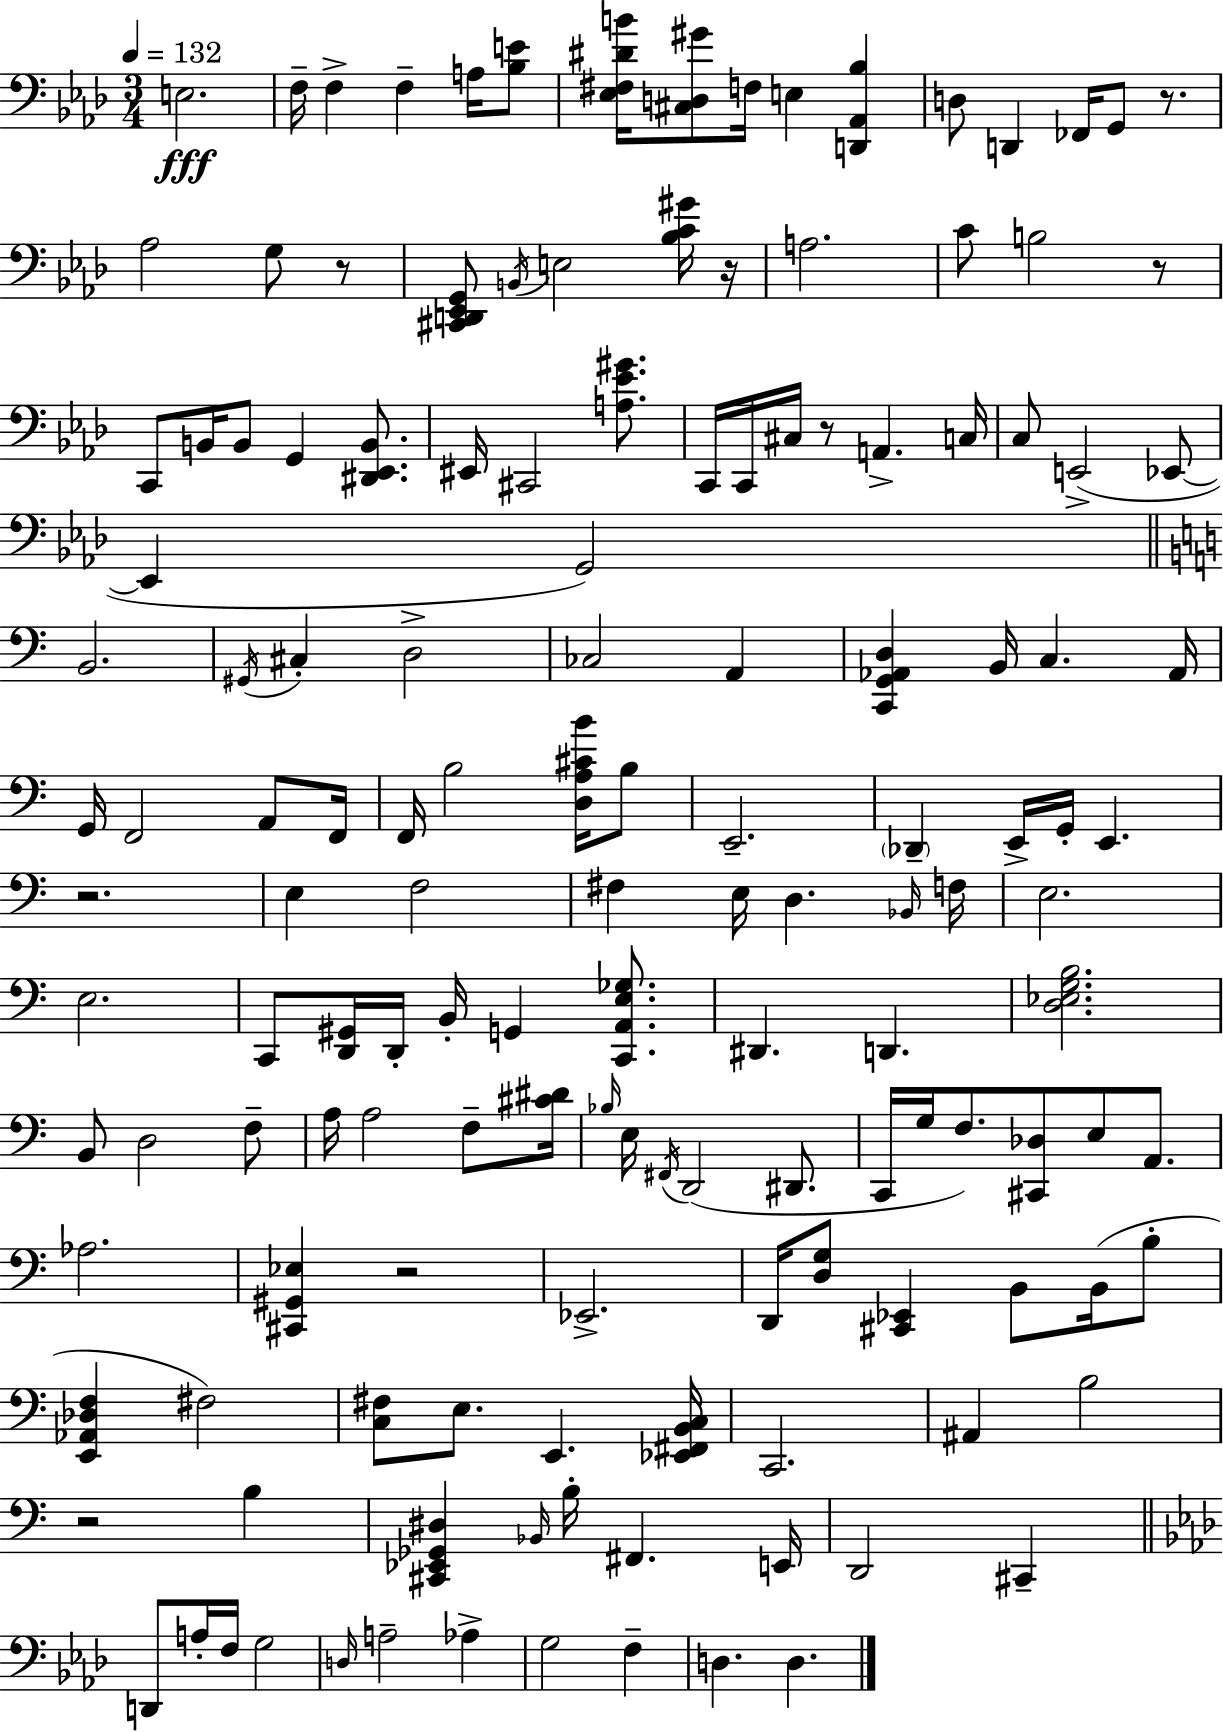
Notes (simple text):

E3/h. F3/s F3/q F3/q A3/s [Bb3,E4]/e [Eb3,F#3,D#4,B4]/s [C#3,D3,G#4]/e F3/s E3/q [D2,Ab2,Bb3]/q D3/e D2/q Fb2/s G2/e R/e. Ab3/h G3/e R/e [C#2,D2,Eb2,G2]/e {B2/s} E3/h [Bb3,C4,G#4]/s R/s A3/h. C4/e B3/h R/e C2/e B2/s B2/e G2/q [D#2,Eb2,B2]/e. E#2/s C#2/h [A3,Eb4,G#4]/e. C2/s C2/s C#3/s R/e A2/q. C3/s C3/e E2/h Eb2/e Eb2/q G2/h B2/h. {G#2/s} C#3/q D3/h Cb3/h A2/q [C2,G2,Ab2,D3]/q B2/s C3/q. Ab2/s G2/s F2/h A2/e F2/s F2/s B3/h [D3,A3,C#4,B4]/s B3/e E2/h. Db2/q E2/s G2/s E2/q. R/h. E3/q F3/h F#3/q E3/s D3/q. {Bb2/s} F3/s E3/h. E3/h. C2/e [D2,G#2]/s D2/s B2/s G2/q [C2,A2,E3,Gb3]/e. D#2/q. D2/q. [D3,Eb3,G3,B3]/h. B2/e D3/h F3/e A3/s A3/h F3/e [C#4,D#4]/s {Bb3/s} E3/s {F#2/s} D2/h D#2/e. C2/s G3/s F3/e. [C#2,Db3]/e E3/e A2/e. Ab3/h. [C#2,G#2,Eb3]/q R/h Eb2/h. D2/s [D3,G3]/e [C#2,Eb2]/q B2/e B2/s B3/e [E2,Ab2,Db3,F3]/q F#3/h [C3,F#3]/e E3/e. E2/q. [Eb2,F#2,B2,C3]/s C2/h. A#2/q B3/h R/h B3/q [C#2,Eb2,Gb2,D#3]/q {Bb2/s} B3/s F#2/q. E2/s D2/h C#2/q D2/e A3/s F3/s G3/h {D3/s} A3/h Ab3/q G3/h F3/q D3/q. D3/q.